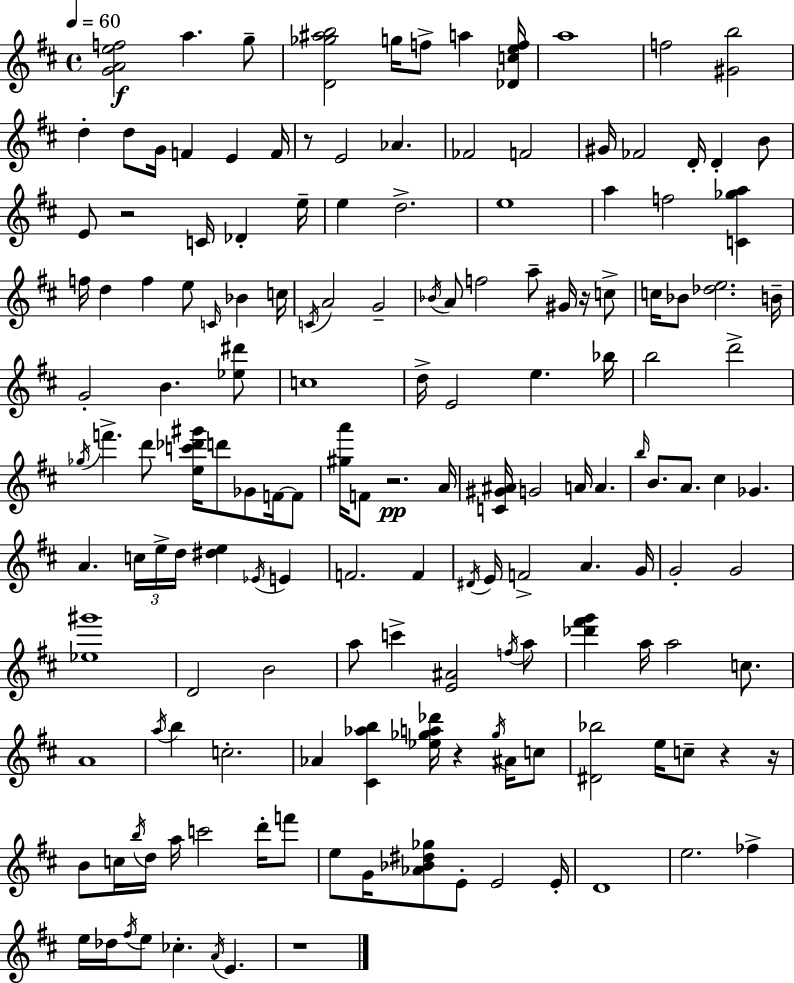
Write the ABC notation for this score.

X:1
T:
M:C
L:1/8
Q:1/4=60
K:D
!f![GAe=f]4 a3 !tenuto!g | [D_g^ab]4 =g/2 !accent!=f =a2 [_D=ce=f]/2 | a8 | =f4 [^Gb]4 |
.d2 d G/2 =F2 E2 =F/2 | z E4 _A3 | _F4 =F4 | ^G/2 _F4 .D/2 .D2 B |
E z4 =C/2 ._D2 !tenuto!e/2 | e2 !accent!d6 | e8 | a2 =f4 [=C_ga]2 |
=f/2 d2 =f2 e {=C/2} _B2 =c/2 | {/=C/2} A4 !tenuto!G4 | {/_B/2} A =f4 !tenuto!a ^G/2 z/2 !accent!=c | =c/2 _B [_de]6 !tenuto!=B/2 |
.G4 B3 [_e^d'] | =c8 | !accent!d/2 E4 e3 _b/2 | b4 !accent!d'4 |
{/_g/2} !accent!=f'3 d' [e=c'_d'^g']/2 =d' _G =F/2- =F | [^ga']/2 =F !pp!z6 A/2 | [=C^G^A]/2 =G4 =A/2 =A3 | {b/2} B3/2 A3/2 c2 _G3 |
A3 (3=c/2 !accent!e/2 d/2 [^de]2 {/_E/2} =E2 | =F6 =F2 | {/^D/2} E/2 !accent!=F4 A3 G/2 | .G4 G4 |
[_e^g']8 | D4 B4 | a !accent!=c'2 [E^A]4 {/=f/2} =a | [_d'f'g']2 a/2 a4 =c3/2 |
A8 | {/a/2} b2 .=c6 | _A2 [C_ab]2 [_e_g=a_d']/2 z2 {/_g/2} ^A/2 =c | [^D_b]4 e/2 !tenuto!=c z2 z/2 |
B =c/2 {/b/2} d/2 a/2 =c'4 .d'/2 =f' | e G/2 [_A_B^d_g] .E E4 .E/2 | D8 | e6 !accent!_f2 |
e/2 _d/2 {/f/2} e ._c3 {/A/2} E3 | z8 |]